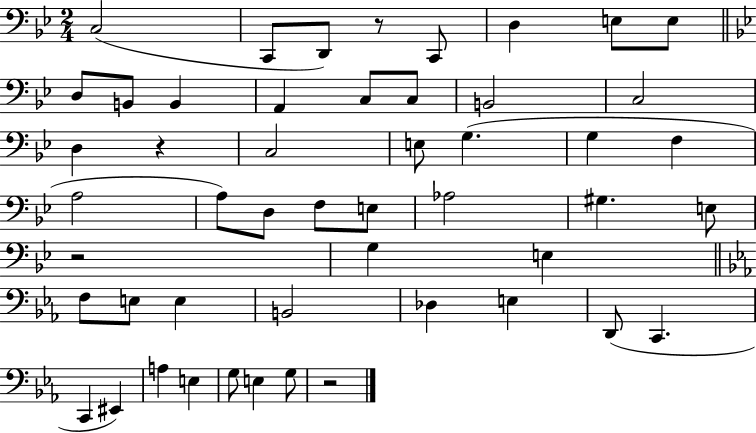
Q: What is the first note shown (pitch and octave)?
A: C3